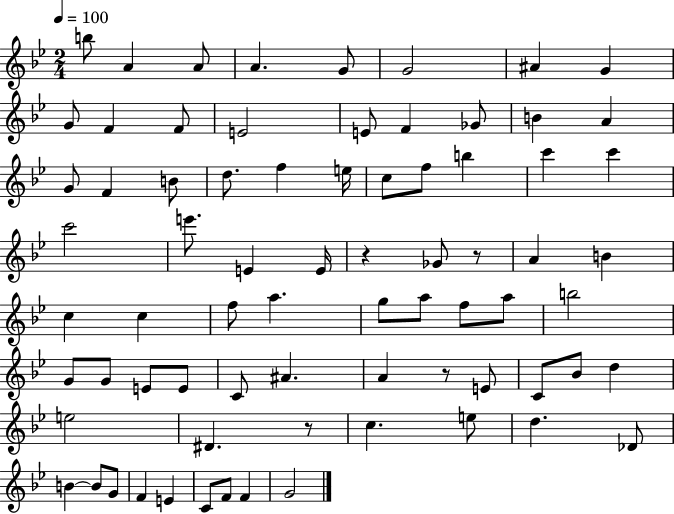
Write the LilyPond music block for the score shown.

{
  \clef treble
  \numericTimeSignature
  \time 2/4
  \key bes \major
  \tempo 4 = 100
  b''8 a'4 a'8 | a'4. g'8 | g'2 | ais'4 g'4 | \break g'8 f'4 f'8 | e'2 | e'8 f'4 ges'8 | b'4 a'4 | \break g'8 f'4 b'8 | d''8. f''4 e''16 | c''8 f''8 b''4 | c'''4 c'''4 | \break c'''2 | e'''8. e'4 e'16 | r4 ges'8 r8 | a'4 b'4 | \break c''4 c''4 | f''8 a''4. | g''8 a''8 f''8 a''8 | b''2 | \break g'8 g'8 e'8 e'8 | c'8 ais'4. | a'4 r8 e'8 | c'8 bes'8 d''4 | \break e''2 | dis'4. r8 | c''4. e''8 | d''4. des'8 | \break b'4~ b'8 g'8 | f'4 e'4 | c'8 f'8 f'4 | g'2 | \break \bar "|."
}